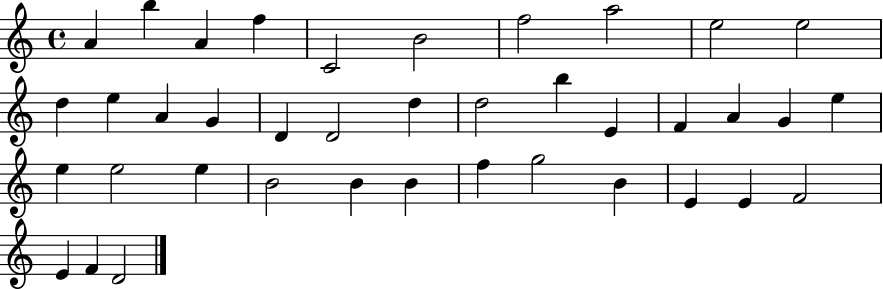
{
  \clef treble
  \time 4/4
  \defaultTimeSignature
  \key c \major
  a'4 b''4 a'4 f''4 | c'2 b'2 | f''2 a''2 | e''2 e''2 | \break d''4 e''4 a'4 g'4 | d'4 d'2 d''4 | d''2 b''4 e'4 | f'4 a'4 g'4 e''4 | \break e''4 e''2 e''4 | b'2 b'4 b'4 | f''4 g''2 b'4 | e'4 e'4 f'2 | \break e'4 f'4 d'2 | \bar "|."
}